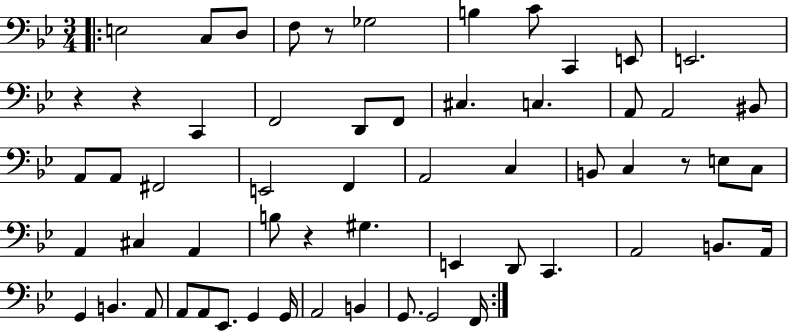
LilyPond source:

{
  \clef bass
  \numericTimeSignature
  \time 3/4
  \key bes \major
  \repeat volta 2 { \bar ".|:" e2 c8 d8 | f8 r8 ges2 | b4 c'8 c,4 e,8 | e,2. | \break r4 r4 c,4 | f,2 d,8 f,8 | cis4. c4. | a,8 a,2 bis,8 | \break a,8 a,8 fis,2 | e,2 f,4 | a,2 c4 | b,8 c4 r8 e8 c8 | \break a,4 cis4 a,4 | b8 r4 gis4. | e,4 d,8 c,4. | a,2 b,8. a,16 | \break g,4 b,4. a,8 | a,8 a,8 ees,8. g,4 g,16 | a,2 b,4 | g,8. g,2 f,16 | \break }
}